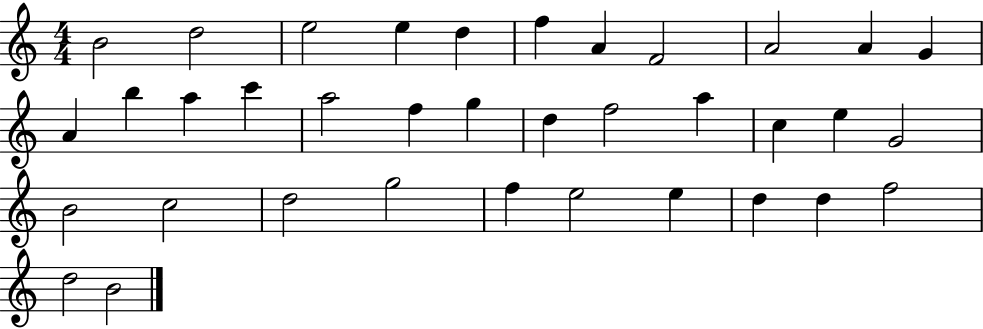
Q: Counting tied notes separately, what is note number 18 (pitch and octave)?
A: G5